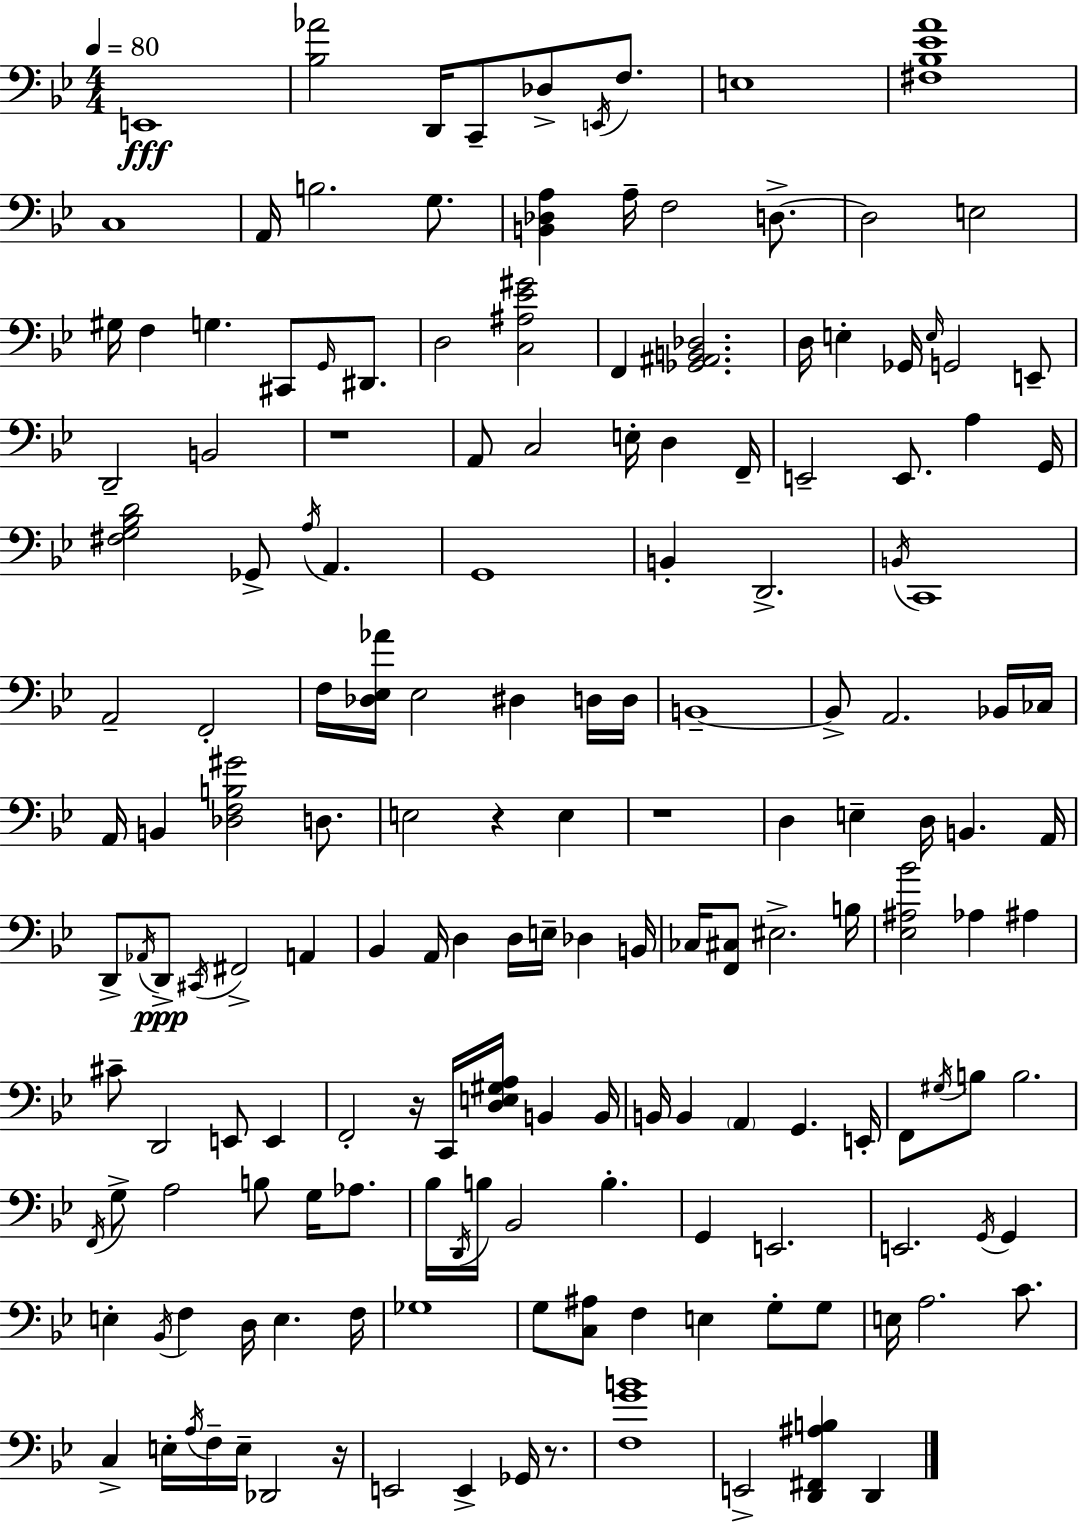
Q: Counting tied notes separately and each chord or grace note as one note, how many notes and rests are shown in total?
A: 168